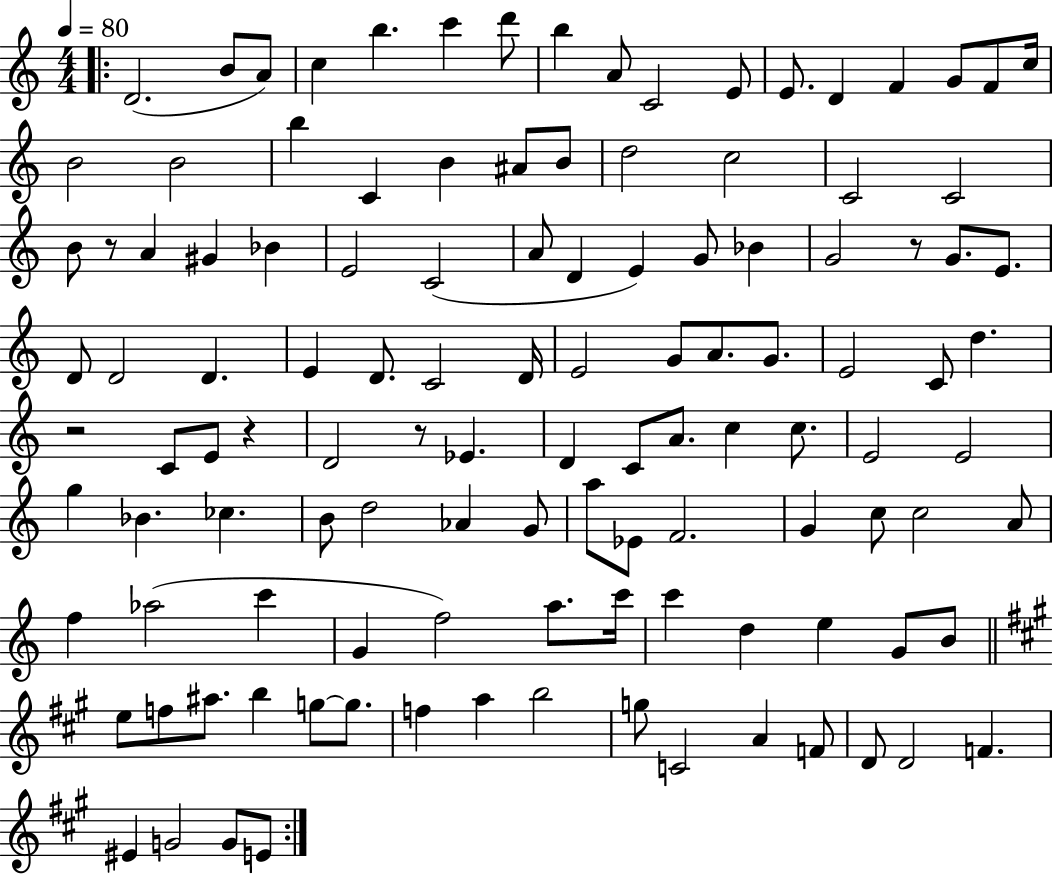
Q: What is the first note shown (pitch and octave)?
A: D4